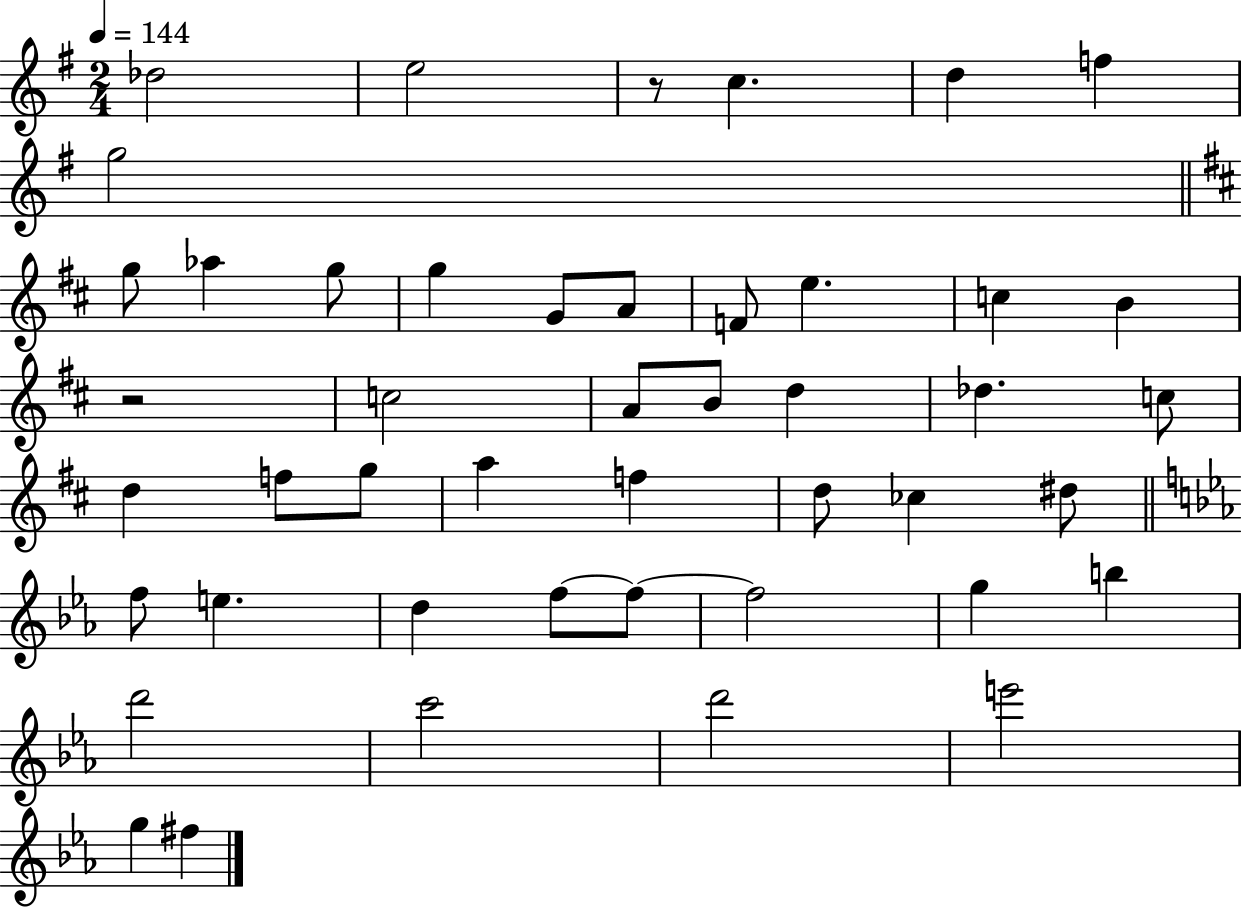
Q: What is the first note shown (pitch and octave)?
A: Db5